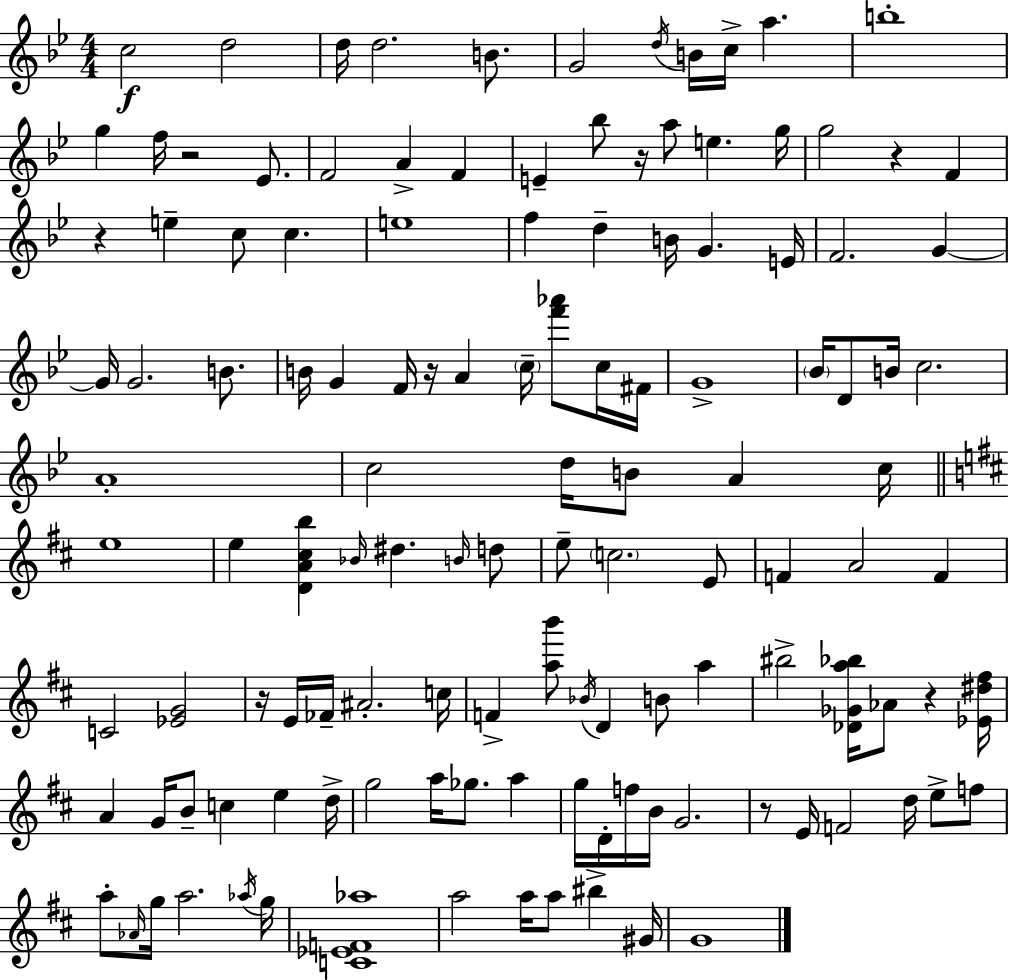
C5/h D5/h D5/s D5/h. B4/e. G4/h {D5/s} B4/s C5/s A5/q. B5/w G5/q F5/s R/h Eb4/e. F4/h A4/q F4/q E4/q Bb5/e R/s A5/e E5/q. G5/s G5/h R/q F4/q R/q E5/q C5/e C5/q. E5/w F5/q D5/q B4/s G4/q. E4/s F4/h. G4/q G4/s G4/h. B4/e. B4/s G4/q F4/s R/s A4/q C5/s [F6,Ab6]/e C5/s F#4/s G4/w Bb4/s D4/e B4/s C5/h. A4/w C5/h D5/s B4/e A4/q C5/s E5/w E5/q [D4,A4,C#5,B5]/q {Bb4/s} D#5/q. {B4/s} D5/e E5/e C5/h. E4/e F4/q A4/h F4/q C4/h [Eb4,G4]/h R/s E4/s Fb4/s A#4/h. C5/s F4/q [A5,B6]/e {Bb4/s} D4/q B4/e A5/q B#5/h [Db4,Gb4,A5,Bb5]/s Ab4/e R/q [Eb4,D#5,F#5]/s A4/q G4/s B4/e C5/q E5/q D5/s G5/h A5/s Gb5/e. A5/q G5/s D4/s F5/s B4/s G4/h. R/e E4/s F4/h D5/s E5/e F5/e A5/e {Ab4/s} G5/s A5/h. {Ab5/s} G5/s [C4,Eb4,F4,Ab5]/w A5/h A5/s A5/e B#5/q G#4/s G4/w